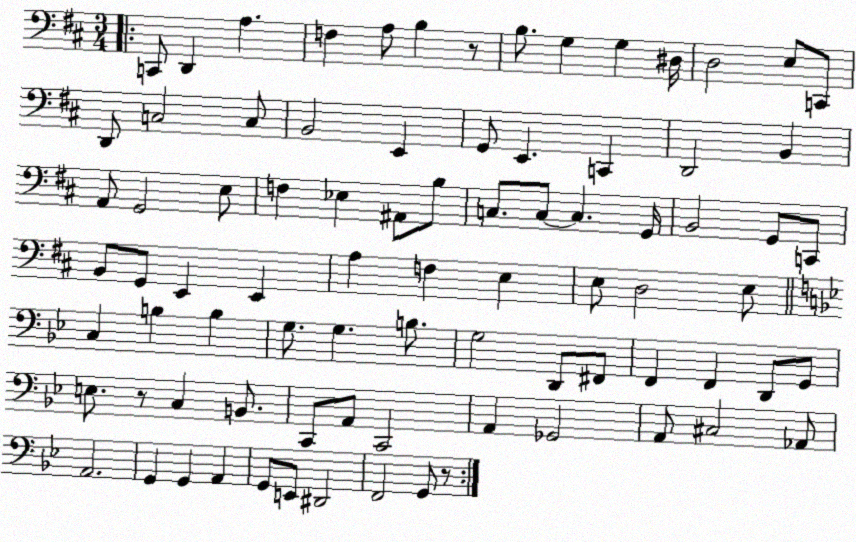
X:1
T:
M:3/4
L:1/8
K:D clef=bass
|: =C,, D,,2 A,3 | =F,2 A, B,2 z | B,3/2 G,2 G,2 ^D,/2 | D,4 E, =C,, |
D,, =C,4 =C, | B,,4 E,,2 | G,, E,,3 =C,,2 | D,,4 B,,2 |
A,, G,,4 E, | =F,2 _E,2 ^A,, B, | =C,3/2 =C,- =C,3 G,,/2 | B,,4 G,, =C,, |
B,, G,, E,,2 E,,2 | A,2 =F,2 E,2 | E, D,4 E, ||
K:Bb clef=bass
C,2 =B,2 =B,2 | G,3/2 G,3 =B,3/2 | G,4 D,, ^F,, | F,,2 F,,2 D,, G,, |
=E,3/2 z C,2 =B,,3/2 | C,, A,, C,,4 | A,,2 _G,,4 | A,, ^C,4 _A,, |
A,,6 | G,,2 G,,2 A,,2 | G,, =E,, ^D,,4 | F,,4 G,, z :|